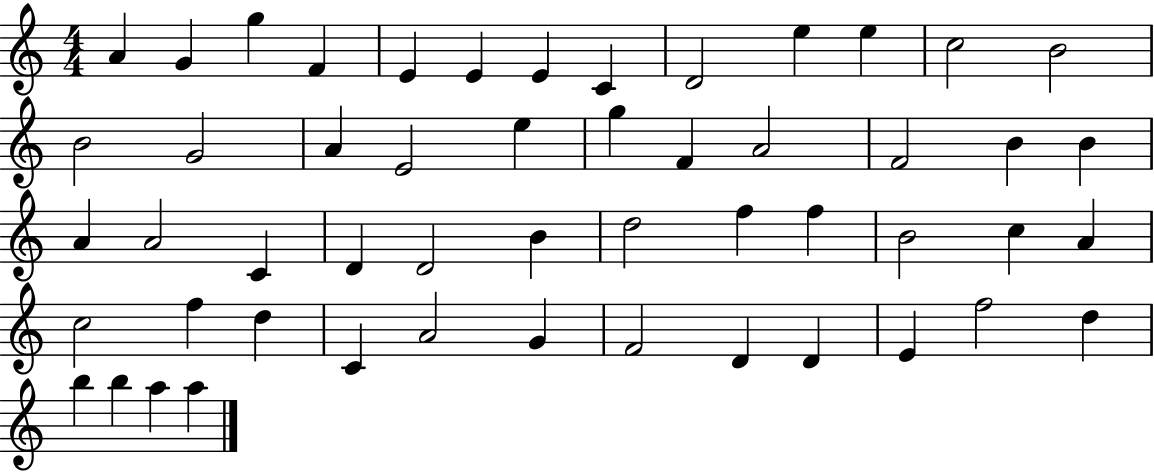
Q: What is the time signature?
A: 4/4